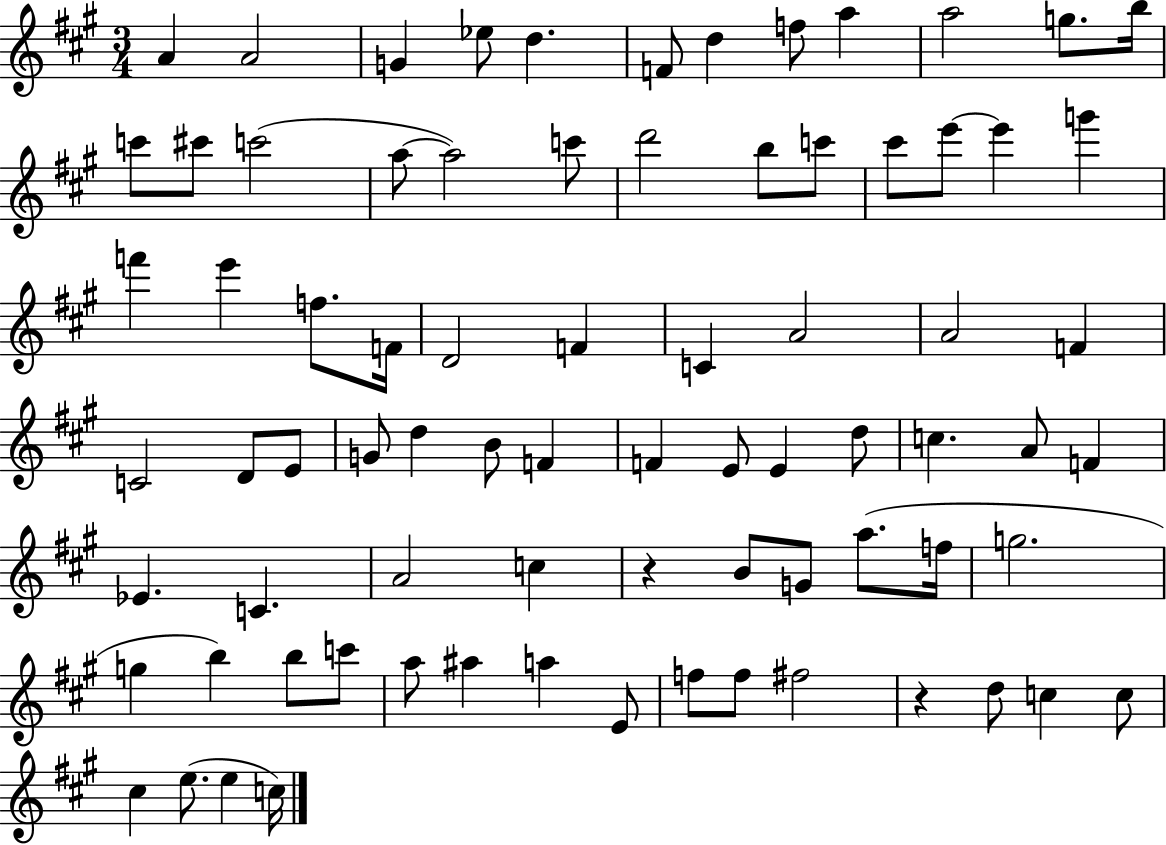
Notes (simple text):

A4/q A4/h G4/q Eb5/e D5/q. F4/e D5/q F5/e A5/q A5/h G5/e. B5/s C6/e C#6/e C6/h A5/e A5/h C6/e D6/h B5/e C6/e C#6/e E6/e E6/q G6/q F6/q E6/q F5/e. F4/s D4/h F4/q C4/q A4/h A4/h F4/q C4/h D4/e E4/e G4/e D5/q B4/e F4/q F4/q E4/e E4/q D5/e C5/q. A4/e F4/q Eb4/q. C4/q. A4/h C5/q R/q B4/e G4/e A5/e. F5/s G5/h. G5/q B5/q B5/e C6/e A5/e A#5/q A5/q E4/e F5/e F5/e F#5/h R/q D5/e C5/q C5/e C#5/q E5/e. E5/q C5/s